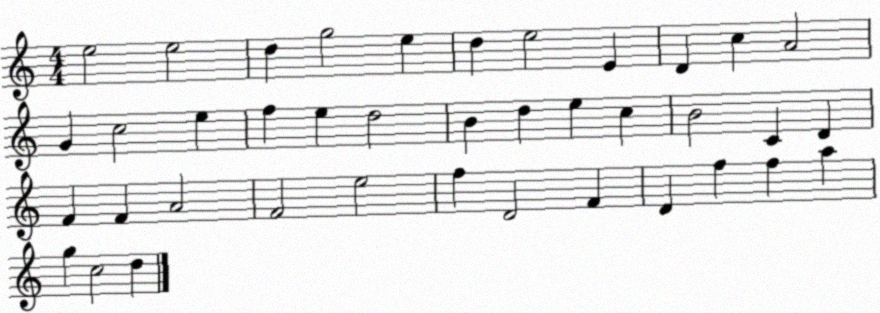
X:1
T:
M:4/4
L:1/8
K:C
e4 e4 | d2 g4 e2 | d2 e4 E2 | D2 c2 A4 |
G2 c4 e2 | f2 e2 d4 | B2 d2 e2 c2 | B4 C2 D2 |
F2 F2 A4 | F4 e4 | f2 D4 F2 | D2 f2 f2 a2 |
g2 c4 d2 |]